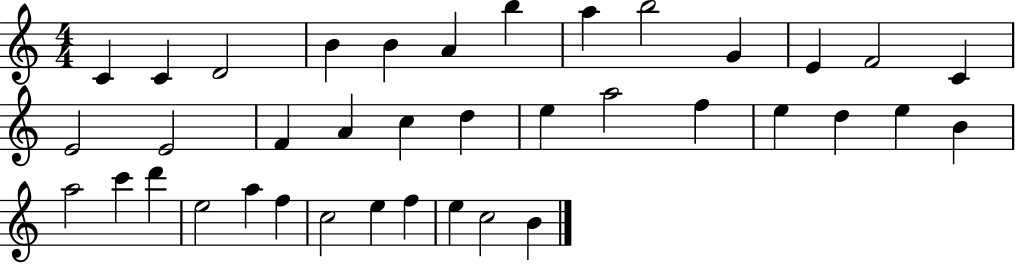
X:1
T:
M:4/4
L:1/8
K:C
C2 C2 D4 | B2 B2 A2 b2 | a2 b4 G2 | E2 F4 C2 |
E4 E4 | F2 A2 c2 d2 | e2 a4 f2 | e2 d2 e2 B2 |
a4 c'2 d'2 | e4 a2 f2 | c4 e2 f2 | e2 c4 B2 |]